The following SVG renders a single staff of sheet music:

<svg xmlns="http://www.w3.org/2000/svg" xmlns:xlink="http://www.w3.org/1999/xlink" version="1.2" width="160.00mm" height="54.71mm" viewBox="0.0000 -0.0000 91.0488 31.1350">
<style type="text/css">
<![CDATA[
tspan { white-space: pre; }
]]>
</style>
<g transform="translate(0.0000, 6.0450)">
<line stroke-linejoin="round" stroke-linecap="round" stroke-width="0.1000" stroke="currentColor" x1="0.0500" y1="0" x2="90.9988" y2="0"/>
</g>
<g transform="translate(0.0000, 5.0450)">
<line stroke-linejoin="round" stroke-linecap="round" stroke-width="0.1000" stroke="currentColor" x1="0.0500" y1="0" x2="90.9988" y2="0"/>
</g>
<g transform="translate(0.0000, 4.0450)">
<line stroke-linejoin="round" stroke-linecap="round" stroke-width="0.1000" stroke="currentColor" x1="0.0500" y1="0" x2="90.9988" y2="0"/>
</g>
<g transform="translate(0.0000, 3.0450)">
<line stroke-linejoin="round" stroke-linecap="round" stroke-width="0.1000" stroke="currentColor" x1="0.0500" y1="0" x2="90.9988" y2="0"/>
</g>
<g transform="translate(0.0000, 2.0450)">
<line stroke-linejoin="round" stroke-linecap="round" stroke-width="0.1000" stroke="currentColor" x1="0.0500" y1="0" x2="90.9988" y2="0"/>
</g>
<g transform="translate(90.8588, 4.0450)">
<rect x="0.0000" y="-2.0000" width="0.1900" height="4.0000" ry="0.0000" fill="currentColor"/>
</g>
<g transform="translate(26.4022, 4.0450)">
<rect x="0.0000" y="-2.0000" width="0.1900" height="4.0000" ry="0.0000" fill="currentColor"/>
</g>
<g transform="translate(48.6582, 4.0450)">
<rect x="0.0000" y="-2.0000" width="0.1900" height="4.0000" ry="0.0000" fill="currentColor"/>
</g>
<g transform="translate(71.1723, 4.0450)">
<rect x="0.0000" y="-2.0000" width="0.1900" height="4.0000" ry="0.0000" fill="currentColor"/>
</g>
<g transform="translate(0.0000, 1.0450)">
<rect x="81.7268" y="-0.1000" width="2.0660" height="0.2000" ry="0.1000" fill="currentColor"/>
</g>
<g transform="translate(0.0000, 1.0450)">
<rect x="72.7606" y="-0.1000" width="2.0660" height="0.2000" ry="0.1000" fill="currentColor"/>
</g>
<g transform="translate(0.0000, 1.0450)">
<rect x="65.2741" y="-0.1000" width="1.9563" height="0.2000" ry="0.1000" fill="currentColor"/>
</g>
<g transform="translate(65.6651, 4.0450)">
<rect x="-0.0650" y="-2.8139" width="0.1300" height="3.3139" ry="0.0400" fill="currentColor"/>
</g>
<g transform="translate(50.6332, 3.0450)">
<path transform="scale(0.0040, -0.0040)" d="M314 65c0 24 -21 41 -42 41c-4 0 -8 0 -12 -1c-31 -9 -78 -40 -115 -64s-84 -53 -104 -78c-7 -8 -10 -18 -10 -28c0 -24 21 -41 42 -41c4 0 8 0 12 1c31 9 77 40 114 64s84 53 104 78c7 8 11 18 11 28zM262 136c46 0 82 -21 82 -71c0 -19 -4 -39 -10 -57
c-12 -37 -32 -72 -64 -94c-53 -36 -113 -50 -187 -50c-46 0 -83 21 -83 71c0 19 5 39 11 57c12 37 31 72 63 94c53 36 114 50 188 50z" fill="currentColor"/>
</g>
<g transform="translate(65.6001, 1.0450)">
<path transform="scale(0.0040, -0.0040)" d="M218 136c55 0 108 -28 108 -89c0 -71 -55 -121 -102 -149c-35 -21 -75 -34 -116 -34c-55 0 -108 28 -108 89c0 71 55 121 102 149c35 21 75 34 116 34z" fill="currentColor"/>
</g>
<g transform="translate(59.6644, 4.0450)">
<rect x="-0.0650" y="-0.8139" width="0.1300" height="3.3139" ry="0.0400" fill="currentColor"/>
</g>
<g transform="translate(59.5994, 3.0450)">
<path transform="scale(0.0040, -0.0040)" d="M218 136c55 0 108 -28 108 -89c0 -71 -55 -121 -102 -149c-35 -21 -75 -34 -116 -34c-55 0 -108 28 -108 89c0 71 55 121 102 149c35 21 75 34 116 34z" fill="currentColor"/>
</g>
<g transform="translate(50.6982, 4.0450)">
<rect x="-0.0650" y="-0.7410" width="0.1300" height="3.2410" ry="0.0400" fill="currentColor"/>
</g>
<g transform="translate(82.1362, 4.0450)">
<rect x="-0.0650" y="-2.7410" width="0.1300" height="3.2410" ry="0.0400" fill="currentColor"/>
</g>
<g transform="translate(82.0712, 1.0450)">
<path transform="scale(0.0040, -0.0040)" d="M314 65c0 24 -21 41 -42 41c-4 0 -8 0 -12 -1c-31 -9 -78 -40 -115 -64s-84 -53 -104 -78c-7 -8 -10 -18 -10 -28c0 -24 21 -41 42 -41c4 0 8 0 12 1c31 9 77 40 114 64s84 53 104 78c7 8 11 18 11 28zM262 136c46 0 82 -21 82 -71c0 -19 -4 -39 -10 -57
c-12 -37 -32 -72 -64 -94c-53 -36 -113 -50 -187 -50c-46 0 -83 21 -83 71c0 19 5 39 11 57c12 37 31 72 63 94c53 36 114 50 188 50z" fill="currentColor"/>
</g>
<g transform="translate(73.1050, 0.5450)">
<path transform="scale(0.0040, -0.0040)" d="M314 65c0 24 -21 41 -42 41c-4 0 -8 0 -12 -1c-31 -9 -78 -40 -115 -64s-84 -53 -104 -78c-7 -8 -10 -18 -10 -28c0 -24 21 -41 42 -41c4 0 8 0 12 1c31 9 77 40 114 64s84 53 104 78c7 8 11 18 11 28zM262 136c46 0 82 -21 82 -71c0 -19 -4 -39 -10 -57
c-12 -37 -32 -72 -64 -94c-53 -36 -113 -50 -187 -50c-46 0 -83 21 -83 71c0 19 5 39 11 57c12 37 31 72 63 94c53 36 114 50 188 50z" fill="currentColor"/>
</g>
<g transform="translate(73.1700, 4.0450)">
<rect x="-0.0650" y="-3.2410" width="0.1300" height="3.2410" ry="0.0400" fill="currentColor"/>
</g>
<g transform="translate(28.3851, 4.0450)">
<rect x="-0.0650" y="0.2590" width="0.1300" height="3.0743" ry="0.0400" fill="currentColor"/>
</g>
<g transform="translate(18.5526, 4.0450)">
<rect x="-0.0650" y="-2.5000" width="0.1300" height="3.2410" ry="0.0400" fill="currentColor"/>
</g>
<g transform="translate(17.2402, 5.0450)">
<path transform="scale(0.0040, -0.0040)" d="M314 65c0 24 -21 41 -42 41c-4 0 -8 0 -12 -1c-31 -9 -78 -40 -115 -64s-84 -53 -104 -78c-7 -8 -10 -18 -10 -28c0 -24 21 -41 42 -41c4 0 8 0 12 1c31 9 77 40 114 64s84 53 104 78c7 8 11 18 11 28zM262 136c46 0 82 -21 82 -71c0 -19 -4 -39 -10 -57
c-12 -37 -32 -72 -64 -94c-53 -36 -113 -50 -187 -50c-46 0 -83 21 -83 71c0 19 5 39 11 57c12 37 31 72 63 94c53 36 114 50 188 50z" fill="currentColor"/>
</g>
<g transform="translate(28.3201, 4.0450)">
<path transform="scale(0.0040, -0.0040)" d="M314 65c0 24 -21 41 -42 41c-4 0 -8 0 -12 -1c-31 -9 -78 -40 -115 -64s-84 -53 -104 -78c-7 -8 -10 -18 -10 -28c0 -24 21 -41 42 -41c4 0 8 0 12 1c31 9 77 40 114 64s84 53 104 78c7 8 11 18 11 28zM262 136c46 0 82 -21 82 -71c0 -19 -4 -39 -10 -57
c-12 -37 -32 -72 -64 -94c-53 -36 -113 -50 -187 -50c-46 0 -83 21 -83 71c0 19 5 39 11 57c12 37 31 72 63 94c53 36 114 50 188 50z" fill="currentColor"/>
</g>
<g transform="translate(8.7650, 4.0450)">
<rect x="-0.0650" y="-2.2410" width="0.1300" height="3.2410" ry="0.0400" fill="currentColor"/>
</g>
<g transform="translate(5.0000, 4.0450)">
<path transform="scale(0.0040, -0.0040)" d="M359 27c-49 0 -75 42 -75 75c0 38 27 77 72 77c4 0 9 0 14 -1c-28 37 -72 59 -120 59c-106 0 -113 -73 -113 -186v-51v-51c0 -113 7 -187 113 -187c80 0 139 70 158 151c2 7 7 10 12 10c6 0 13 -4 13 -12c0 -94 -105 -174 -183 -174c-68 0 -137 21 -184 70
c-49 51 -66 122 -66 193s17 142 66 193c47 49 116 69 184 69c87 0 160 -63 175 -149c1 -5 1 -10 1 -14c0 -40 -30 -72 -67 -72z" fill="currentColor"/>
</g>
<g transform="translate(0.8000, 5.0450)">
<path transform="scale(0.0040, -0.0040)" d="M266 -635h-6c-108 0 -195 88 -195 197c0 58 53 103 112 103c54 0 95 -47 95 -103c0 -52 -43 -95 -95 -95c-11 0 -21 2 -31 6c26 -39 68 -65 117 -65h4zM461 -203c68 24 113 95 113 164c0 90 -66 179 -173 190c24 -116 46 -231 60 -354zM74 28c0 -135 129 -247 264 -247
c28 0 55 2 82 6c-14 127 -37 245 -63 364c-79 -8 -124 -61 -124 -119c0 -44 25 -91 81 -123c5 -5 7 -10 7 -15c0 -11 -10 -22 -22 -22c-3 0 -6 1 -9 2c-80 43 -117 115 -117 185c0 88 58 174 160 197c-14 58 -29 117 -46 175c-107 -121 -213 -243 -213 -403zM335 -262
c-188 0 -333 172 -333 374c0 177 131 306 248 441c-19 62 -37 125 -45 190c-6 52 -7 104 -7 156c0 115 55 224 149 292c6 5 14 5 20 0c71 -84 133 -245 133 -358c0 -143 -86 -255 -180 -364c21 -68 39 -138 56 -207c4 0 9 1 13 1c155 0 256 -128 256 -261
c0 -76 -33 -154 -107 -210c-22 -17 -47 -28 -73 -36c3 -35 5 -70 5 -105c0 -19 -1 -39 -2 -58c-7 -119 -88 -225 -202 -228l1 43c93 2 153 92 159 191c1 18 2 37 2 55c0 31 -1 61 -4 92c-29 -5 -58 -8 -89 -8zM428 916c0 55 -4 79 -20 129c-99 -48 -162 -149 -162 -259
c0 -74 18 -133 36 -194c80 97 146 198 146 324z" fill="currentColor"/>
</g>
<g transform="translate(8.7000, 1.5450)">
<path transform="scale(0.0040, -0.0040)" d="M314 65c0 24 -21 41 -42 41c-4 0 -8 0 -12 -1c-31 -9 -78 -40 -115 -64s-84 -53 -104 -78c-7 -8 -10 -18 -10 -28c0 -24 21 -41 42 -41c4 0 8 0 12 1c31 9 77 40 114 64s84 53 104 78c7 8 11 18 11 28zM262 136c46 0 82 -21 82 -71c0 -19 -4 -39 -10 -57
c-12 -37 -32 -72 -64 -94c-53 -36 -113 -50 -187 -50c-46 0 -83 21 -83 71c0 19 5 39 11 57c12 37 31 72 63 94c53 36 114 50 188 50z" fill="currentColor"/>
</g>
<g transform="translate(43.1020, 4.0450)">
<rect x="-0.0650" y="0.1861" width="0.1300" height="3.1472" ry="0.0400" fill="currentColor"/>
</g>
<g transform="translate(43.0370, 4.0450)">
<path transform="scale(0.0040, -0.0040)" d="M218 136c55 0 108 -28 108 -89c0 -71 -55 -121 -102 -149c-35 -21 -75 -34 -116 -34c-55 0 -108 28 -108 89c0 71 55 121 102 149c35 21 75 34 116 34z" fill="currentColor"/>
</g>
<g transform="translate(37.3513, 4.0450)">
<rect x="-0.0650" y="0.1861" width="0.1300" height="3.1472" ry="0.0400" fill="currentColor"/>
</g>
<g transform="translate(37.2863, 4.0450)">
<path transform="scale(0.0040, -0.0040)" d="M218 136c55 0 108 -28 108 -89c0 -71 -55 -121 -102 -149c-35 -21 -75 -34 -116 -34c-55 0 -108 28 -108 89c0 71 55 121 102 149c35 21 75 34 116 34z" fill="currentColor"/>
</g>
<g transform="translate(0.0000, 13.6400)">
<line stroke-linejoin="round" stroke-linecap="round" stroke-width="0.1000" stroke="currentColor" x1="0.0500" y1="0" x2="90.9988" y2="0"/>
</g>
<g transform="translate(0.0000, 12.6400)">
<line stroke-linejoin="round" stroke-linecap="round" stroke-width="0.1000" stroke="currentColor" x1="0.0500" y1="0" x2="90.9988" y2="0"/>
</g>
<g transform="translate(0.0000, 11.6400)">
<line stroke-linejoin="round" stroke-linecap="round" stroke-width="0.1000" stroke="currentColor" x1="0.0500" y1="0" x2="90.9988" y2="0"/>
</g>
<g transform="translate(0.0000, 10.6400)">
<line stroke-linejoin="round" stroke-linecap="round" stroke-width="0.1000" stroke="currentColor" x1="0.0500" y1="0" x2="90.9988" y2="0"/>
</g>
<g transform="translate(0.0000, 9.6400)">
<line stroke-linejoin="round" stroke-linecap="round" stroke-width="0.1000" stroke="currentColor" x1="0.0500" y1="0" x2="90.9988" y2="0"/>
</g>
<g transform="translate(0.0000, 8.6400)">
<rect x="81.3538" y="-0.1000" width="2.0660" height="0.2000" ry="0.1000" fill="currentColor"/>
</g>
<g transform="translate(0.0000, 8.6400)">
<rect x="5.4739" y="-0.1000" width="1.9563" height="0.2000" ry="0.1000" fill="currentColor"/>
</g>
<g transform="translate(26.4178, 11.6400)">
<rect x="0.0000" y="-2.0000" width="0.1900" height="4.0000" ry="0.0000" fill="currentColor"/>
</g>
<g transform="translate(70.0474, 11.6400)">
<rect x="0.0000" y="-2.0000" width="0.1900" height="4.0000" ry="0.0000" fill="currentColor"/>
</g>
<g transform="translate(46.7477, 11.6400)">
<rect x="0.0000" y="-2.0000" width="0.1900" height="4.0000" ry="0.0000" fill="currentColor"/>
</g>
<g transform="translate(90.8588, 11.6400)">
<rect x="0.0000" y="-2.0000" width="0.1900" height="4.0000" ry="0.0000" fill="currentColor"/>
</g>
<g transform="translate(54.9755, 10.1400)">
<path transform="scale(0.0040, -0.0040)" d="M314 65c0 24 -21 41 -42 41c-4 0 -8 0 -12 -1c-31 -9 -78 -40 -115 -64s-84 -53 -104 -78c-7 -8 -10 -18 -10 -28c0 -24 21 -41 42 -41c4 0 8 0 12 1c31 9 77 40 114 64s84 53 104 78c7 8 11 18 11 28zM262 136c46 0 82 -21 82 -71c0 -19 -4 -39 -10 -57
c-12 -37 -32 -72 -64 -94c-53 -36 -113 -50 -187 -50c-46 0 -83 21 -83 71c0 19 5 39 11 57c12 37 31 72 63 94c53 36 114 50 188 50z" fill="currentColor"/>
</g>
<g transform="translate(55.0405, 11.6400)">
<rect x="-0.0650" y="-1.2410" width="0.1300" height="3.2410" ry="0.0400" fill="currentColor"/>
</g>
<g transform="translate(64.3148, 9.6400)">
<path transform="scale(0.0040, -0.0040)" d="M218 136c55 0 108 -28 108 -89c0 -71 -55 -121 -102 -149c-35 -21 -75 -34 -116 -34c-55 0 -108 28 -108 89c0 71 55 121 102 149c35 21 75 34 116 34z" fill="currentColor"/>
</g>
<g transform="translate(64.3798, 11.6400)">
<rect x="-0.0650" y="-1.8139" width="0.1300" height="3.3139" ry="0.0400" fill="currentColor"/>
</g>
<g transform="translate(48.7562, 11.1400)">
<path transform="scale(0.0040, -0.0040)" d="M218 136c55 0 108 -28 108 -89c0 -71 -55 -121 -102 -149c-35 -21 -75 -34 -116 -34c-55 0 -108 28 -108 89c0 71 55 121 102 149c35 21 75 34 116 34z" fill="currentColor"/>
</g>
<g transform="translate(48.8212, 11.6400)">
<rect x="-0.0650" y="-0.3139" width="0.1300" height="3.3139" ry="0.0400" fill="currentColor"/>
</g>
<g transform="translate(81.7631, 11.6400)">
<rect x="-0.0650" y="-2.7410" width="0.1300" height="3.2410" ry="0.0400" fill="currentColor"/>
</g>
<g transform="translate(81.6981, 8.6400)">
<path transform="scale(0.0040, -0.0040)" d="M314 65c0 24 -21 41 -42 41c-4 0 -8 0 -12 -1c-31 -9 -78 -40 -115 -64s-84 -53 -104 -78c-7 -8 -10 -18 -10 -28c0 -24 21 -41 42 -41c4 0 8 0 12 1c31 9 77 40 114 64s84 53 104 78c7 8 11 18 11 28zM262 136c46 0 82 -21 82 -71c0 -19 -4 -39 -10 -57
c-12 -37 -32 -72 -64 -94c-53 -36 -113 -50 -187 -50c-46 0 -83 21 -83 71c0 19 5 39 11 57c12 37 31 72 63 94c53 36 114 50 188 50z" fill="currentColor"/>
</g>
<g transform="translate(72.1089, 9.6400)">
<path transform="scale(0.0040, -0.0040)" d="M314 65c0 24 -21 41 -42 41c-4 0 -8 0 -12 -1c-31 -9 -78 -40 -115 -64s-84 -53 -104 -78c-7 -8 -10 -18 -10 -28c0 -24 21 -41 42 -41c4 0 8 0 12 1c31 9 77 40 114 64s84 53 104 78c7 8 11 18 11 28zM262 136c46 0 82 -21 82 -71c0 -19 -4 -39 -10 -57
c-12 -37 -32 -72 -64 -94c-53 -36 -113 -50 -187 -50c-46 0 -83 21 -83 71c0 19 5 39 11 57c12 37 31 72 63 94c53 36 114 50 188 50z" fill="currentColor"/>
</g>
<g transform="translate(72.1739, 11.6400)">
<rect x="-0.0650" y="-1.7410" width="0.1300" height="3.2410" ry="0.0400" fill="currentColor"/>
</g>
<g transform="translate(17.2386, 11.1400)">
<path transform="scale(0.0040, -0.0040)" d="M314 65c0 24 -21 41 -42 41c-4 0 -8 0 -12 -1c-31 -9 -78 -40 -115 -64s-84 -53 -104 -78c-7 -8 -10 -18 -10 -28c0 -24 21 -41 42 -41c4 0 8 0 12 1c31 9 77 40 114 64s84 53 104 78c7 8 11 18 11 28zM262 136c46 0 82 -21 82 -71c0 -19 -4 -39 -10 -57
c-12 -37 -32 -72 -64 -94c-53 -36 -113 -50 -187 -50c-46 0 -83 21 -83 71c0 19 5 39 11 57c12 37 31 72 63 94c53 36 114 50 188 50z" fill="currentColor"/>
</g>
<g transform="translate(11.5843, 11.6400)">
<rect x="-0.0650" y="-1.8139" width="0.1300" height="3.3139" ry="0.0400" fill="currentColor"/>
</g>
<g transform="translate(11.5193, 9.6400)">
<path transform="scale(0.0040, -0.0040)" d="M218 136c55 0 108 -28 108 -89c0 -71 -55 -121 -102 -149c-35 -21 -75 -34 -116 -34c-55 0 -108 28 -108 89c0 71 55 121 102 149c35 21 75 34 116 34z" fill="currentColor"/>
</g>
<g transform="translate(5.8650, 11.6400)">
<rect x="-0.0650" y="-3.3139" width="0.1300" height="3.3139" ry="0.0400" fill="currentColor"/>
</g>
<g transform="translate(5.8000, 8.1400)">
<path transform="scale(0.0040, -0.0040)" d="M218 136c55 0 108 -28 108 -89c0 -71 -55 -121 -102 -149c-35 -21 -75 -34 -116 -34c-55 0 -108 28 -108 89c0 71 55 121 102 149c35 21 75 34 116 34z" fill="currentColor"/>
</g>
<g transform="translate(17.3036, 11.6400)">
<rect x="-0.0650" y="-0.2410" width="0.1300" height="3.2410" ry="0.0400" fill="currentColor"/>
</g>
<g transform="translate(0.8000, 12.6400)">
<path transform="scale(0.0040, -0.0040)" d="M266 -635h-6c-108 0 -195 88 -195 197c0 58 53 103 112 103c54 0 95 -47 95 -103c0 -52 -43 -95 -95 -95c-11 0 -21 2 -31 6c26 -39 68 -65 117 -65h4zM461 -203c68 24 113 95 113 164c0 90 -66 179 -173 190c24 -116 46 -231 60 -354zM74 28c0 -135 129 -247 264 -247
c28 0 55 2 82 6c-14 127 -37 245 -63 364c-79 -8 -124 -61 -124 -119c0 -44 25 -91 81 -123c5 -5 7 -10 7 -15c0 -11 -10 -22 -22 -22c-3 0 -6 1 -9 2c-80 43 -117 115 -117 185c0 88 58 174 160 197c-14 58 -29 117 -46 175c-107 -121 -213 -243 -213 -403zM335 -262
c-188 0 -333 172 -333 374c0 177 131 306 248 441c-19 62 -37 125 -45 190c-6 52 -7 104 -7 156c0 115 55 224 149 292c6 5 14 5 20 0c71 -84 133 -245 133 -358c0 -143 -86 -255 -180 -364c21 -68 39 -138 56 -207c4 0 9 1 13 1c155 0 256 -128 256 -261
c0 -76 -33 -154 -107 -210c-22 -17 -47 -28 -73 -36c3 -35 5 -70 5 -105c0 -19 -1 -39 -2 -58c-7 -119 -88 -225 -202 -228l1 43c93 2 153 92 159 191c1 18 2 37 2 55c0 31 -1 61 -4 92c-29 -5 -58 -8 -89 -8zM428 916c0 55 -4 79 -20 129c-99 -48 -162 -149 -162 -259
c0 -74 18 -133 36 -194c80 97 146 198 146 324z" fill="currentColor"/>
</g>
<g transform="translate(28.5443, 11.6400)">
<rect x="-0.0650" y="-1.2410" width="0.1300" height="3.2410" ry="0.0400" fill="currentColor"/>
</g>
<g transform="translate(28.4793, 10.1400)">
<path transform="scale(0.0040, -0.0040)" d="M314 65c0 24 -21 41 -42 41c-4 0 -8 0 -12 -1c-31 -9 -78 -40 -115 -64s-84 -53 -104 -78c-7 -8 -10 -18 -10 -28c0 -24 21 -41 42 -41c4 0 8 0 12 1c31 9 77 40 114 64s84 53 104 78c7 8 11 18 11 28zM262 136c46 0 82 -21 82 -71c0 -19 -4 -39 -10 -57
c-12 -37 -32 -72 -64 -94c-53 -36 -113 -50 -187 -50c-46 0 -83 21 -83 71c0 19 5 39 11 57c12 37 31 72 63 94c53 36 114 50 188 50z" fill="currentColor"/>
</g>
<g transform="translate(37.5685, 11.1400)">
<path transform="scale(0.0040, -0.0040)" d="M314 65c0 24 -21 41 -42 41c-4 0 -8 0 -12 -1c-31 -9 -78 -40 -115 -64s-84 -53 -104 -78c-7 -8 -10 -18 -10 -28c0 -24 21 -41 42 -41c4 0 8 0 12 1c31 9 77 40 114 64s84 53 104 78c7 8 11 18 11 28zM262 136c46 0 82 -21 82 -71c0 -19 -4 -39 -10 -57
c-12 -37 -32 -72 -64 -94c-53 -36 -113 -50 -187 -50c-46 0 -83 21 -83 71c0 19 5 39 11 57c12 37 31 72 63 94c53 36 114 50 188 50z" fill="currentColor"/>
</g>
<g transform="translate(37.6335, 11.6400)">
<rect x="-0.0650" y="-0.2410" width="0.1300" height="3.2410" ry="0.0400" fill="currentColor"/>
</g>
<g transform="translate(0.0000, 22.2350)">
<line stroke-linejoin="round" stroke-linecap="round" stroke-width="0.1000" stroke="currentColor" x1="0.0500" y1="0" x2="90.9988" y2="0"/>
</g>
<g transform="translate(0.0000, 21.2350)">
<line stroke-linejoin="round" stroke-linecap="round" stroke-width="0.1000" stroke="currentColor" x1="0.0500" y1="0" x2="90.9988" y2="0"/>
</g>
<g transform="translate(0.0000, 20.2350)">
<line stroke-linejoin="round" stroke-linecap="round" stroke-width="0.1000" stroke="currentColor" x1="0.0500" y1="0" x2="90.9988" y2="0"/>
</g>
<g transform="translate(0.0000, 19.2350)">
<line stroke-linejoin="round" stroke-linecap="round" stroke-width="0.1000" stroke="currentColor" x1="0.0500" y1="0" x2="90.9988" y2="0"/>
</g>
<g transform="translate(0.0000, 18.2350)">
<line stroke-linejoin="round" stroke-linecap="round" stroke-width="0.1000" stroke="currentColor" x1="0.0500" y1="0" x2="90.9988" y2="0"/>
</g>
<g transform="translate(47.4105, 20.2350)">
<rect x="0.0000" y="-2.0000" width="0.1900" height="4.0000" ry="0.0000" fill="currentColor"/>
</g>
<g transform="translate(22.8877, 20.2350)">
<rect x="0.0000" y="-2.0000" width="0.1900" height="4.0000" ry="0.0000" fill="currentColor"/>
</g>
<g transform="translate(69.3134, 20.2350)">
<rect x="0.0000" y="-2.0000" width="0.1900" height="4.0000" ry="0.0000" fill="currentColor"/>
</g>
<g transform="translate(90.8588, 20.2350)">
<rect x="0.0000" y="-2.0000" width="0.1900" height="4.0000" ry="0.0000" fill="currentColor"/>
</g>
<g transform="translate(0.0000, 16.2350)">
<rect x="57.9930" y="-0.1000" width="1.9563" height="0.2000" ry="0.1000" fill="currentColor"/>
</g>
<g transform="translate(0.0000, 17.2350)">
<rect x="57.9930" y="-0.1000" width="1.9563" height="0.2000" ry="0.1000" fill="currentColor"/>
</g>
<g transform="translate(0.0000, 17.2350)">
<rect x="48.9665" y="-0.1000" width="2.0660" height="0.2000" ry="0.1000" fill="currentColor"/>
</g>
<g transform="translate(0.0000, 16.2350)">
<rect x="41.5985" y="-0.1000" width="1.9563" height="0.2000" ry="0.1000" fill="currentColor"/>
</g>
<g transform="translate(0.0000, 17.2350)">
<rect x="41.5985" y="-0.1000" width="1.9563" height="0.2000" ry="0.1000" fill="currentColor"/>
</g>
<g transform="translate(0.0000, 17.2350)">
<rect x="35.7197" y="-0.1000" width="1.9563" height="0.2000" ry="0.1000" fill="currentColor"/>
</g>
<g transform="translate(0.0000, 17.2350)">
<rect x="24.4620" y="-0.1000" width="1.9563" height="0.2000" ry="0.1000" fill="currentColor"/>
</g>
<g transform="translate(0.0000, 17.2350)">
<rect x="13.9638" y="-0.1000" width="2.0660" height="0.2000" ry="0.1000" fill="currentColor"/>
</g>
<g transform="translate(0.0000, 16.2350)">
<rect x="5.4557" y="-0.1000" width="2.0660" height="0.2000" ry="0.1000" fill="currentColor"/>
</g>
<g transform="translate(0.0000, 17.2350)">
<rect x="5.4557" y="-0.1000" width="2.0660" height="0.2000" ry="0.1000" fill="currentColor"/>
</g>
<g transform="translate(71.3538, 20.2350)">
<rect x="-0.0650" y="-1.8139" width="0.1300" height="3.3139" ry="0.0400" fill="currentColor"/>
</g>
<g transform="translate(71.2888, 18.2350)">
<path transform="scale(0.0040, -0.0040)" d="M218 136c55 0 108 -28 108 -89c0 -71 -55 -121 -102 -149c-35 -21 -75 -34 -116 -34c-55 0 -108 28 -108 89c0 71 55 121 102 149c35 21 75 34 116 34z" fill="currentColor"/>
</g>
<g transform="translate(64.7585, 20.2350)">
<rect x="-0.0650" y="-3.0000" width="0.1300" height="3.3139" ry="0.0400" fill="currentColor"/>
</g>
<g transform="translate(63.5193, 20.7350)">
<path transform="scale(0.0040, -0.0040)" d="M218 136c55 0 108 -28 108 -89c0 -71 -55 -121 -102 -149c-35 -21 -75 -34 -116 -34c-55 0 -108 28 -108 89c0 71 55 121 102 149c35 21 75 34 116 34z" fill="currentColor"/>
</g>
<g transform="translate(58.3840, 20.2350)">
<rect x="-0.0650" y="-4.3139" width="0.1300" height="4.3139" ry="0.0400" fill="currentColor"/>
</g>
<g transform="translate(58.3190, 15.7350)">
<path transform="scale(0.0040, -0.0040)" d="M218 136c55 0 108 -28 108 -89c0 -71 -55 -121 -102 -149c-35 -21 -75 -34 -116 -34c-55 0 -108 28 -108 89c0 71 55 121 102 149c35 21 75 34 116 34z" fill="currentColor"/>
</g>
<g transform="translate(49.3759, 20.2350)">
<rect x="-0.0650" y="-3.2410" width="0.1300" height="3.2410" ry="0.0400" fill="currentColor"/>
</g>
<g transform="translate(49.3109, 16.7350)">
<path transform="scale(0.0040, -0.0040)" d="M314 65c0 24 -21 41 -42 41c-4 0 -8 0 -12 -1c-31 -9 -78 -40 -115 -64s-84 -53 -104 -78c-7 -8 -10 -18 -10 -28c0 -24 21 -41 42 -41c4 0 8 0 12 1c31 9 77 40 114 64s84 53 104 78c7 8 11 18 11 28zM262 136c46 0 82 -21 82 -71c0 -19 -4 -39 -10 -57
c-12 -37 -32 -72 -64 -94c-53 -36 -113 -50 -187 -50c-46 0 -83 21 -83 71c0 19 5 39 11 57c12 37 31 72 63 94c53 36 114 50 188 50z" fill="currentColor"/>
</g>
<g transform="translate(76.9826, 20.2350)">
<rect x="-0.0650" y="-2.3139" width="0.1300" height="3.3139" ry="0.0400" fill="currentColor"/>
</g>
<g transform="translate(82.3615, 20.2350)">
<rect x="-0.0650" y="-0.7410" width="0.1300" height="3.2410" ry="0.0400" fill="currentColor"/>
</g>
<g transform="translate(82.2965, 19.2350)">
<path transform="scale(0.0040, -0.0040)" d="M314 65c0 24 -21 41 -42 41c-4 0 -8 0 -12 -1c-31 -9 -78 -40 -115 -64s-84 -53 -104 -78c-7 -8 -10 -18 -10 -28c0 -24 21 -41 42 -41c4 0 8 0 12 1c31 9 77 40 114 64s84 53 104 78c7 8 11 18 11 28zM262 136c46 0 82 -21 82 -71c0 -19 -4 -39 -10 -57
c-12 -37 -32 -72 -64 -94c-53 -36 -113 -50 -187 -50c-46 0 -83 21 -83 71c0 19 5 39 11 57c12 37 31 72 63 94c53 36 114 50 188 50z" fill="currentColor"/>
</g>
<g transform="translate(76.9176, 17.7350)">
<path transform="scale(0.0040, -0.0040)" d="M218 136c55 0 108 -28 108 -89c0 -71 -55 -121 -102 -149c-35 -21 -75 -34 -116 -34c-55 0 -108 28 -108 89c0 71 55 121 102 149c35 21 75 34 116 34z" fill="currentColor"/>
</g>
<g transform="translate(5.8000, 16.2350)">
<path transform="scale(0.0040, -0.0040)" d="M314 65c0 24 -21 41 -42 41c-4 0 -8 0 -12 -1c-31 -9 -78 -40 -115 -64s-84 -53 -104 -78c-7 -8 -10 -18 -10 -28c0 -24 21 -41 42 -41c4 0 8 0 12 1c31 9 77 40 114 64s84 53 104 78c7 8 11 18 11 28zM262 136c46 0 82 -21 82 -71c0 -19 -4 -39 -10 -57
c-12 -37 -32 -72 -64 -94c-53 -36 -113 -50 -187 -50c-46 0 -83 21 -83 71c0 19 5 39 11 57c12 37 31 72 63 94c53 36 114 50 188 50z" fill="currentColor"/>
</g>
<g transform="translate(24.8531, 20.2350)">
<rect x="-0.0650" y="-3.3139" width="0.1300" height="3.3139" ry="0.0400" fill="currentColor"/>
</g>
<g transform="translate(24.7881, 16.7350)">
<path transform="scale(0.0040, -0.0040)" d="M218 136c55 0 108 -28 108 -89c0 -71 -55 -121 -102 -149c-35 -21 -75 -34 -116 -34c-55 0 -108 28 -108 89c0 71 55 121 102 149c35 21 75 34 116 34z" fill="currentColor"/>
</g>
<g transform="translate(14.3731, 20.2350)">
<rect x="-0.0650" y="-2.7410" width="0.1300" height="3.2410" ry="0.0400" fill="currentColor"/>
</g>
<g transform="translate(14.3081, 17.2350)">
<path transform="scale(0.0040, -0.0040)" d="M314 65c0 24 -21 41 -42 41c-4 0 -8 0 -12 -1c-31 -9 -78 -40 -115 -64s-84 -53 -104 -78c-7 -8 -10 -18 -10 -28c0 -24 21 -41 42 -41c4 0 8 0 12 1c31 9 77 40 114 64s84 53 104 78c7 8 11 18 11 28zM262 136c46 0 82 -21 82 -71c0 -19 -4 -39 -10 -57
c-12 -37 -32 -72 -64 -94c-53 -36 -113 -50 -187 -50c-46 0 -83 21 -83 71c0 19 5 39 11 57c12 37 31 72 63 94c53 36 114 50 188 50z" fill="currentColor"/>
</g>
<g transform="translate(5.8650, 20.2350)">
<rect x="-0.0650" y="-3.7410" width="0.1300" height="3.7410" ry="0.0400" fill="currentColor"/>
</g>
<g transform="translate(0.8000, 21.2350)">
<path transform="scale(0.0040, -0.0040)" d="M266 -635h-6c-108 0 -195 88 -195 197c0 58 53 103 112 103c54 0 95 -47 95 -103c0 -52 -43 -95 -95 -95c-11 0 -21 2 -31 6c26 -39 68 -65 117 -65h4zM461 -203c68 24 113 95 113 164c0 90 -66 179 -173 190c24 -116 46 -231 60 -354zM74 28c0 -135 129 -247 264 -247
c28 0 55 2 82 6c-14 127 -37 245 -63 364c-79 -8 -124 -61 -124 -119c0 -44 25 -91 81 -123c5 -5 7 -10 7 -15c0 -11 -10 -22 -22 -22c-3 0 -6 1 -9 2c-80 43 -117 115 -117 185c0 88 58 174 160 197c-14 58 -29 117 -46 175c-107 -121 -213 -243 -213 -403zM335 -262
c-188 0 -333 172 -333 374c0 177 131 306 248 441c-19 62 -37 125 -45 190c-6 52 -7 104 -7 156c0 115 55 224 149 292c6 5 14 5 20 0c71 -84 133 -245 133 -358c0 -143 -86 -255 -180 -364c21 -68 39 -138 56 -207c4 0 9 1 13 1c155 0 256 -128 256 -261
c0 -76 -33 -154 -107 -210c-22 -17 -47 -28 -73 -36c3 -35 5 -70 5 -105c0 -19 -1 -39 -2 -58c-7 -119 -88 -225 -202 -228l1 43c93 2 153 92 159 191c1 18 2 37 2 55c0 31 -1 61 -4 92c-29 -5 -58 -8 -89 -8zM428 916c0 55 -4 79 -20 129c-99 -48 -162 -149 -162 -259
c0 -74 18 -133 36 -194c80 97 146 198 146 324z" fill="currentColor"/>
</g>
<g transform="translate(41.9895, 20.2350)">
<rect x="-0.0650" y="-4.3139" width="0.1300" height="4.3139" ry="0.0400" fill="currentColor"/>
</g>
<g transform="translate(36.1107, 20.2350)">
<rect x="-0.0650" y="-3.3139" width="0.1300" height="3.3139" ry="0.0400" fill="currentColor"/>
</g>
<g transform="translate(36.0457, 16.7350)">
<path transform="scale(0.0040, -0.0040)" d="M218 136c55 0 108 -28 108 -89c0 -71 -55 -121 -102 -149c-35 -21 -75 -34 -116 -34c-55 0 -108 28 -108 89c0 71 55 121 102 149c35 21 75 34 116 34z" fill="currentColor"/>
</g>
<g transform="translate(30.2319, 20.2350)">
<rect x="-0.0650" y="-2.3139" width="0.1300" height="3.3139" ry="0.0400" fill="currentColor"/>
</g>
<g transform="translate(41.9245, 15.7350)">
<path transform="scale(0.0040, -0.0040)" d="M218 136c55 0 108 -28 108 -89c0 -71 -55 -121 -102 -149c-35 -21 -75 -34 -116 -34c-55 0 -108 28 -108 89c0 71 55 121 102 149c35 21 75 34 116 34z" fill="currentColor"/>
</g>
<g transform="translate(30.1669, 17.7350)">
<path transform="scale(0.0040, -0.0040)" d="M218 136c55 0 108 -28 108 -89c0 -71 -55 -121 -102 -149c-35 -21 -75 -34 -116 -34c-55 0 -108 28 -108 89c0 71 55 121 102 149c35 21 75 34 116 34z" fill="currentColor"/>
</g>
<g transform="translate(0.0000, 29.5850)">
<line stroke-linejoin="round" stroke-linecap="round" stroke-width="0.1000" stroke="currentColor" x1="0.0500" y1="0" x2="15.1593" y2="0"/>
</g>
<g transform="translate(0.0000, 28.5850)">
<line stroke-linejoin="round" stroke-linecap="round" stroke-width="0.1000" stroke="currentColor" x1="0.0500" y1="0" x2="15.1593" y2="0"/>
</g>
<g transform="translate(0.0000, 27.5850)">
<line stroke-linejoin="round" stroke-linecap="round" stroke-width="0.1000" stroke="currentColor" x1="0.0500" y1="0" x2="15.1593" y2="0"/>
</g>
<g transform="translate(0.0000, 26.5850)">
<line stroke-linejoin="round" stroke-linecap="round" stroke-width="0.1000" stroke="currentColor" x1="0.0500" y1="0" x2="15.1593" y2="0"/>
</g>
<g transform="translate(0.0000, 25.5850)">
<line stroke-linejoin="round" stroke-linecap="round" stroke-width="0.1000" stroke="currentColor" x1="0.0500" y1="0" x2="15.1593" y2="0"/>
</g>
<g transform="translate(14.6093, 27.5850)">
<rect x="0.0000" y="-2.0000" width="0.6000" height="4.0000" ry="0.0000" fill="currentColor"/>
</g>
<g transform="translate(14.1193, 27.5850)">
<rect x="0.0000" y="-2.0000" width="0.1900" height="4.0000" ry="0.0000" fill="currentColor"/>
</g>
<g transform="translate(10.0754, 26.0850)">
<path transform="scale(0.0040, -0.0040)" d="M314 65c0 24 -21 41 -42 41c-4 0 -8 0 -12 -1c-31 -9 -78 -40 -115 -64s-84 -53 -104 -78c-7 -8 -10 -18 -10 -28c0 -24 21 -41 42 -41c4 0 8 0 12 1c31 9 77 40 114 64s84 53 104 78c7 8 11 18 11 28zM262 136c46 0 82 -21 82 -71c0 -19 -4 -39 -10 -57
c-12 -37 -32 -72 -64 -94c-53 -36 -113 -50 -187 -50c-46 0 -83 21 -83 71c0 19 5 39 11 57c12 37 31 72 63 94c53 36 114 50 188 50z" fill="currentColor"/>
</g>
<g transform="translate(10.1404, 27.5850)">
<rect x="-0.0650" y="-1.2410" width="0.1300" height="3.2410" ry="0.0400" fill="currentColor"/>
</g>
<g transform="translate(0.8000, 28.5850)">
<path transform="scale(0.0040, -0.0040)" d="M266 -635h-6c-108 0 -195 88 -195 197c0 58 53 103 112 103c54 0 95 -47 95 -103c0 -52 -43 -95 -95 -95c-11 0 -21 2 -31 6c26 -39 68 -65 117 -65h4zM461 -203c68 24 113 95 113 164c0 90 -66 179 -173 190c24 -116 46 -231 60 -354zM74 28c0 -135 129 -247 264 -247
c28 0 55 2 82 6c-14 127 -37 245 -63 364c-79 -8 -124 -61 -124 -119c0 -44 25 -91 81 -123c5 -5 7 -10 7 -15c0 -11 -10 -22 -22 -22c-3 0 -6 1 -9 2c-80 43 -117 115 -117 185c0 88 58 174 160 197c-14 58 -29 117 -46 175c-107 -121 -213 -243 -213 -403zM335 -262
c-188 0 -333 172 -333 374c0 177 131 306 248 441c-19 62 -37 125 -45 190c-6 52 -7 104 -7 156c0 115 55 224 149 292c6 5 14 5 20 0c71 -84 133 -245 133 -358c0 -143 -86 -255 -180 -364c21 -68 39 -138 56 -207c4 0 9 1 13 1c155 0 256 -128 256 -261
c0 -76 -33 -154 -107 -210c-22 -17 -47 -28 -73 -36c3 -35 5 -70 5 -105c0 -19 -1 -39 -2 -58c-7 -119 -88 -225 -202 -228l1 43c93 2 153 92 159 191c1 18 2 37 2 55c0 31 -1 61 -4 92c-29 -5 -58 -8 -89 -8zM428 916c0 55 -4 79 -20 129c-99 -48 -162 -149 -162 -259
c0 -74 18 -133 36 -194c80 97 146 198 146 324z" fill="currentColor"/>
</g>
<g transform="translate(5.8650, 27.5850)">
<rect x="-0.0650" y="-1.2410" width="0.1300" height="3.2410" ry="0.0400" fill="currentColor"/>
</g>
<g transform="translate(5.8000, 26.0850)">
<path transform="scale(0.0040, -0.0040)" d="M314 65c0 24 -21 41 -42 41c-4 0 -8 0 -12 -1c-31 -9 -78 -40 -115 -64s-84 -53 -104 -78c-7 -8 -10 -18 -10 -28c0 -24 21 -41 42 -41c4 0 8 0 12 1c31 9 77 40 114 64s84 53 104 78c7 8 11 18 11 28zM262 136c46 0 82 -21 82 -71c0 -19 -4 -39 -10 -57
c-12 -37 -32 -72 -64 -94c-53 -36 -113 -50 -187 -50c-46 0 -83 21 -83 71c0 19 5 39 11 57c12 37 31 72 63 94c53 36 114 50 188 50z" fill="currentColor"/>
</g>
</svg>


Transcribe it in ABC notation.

X:1
T:
M:C
L:1/8
K:C
g4 G4 | B4 B2 B2 | d4 d2 a2 | b4 a4 |
b2 f2 c4 | e4 c4 | c2 e4 f2 | f4 a4 |
c'4 a4 | b2 g2 b2 d'2 | b4 d'2 A2 | f2 g2 d4 |
e4 e4 |]